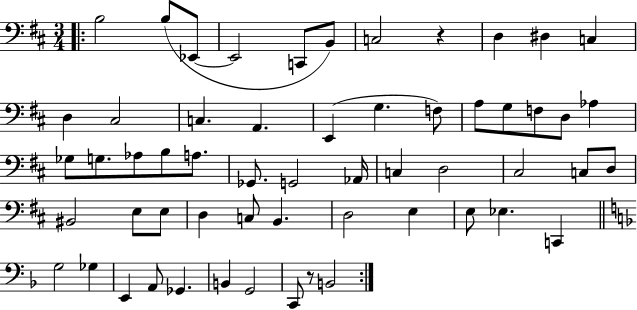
{
  \clef bass
  \numericTimeSignature
  \time 3/4
  \key d \major
  \repeat volta 2 { \bar ".|:" b2 b8( ees,8~ | ees,2 c,8 b,8) | c2 r4 | d4 dis4 c4 | \break d4 cis2 | c4. a,4. | e,4( g4. f8) | a8 g8 f8 d8 aes4 | \break ges8 g8. aes8 b8 a8. | ges,8. g,2 aes,16 | c4 d2 | cis2 c8 d8 | \break bis,2 e8 e8 | d4 c8 b,4. | d2 e4 | e8 ees4. c,4 | \break \bar "||" \break \key d \minor g2 ges4 | e,4 a,8 ges,4. | b,4 g,2 | c,8 r8 b,2 | \break }
}